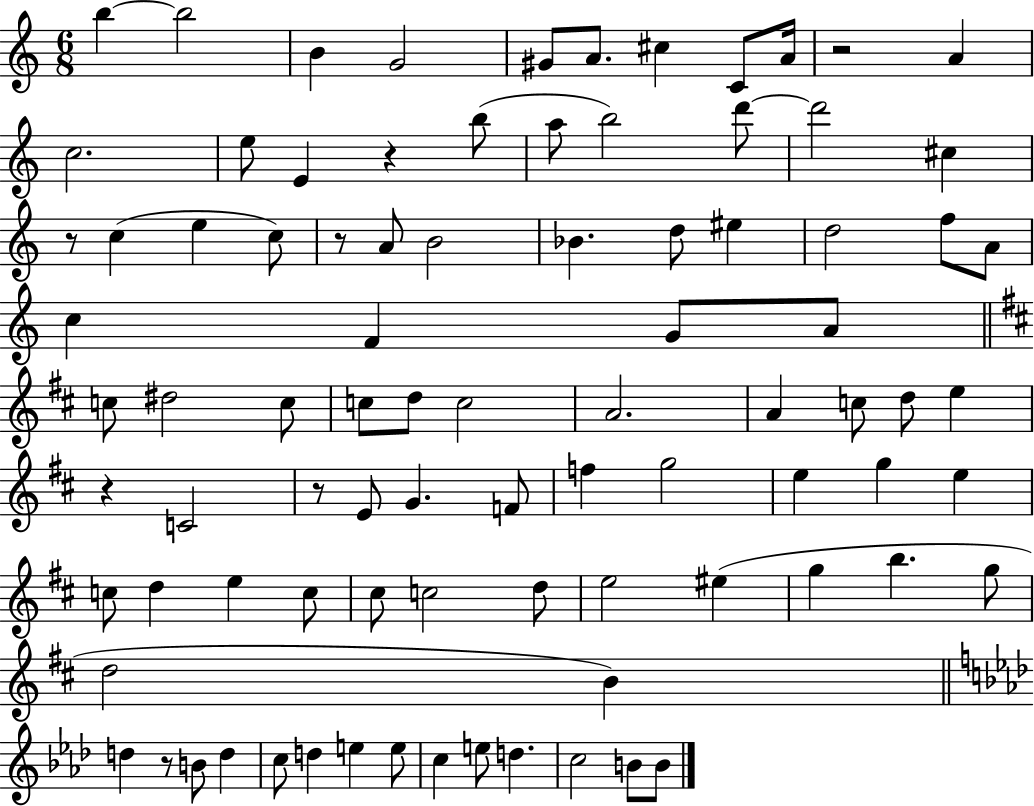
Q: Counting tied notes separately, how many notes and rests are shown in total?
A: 88